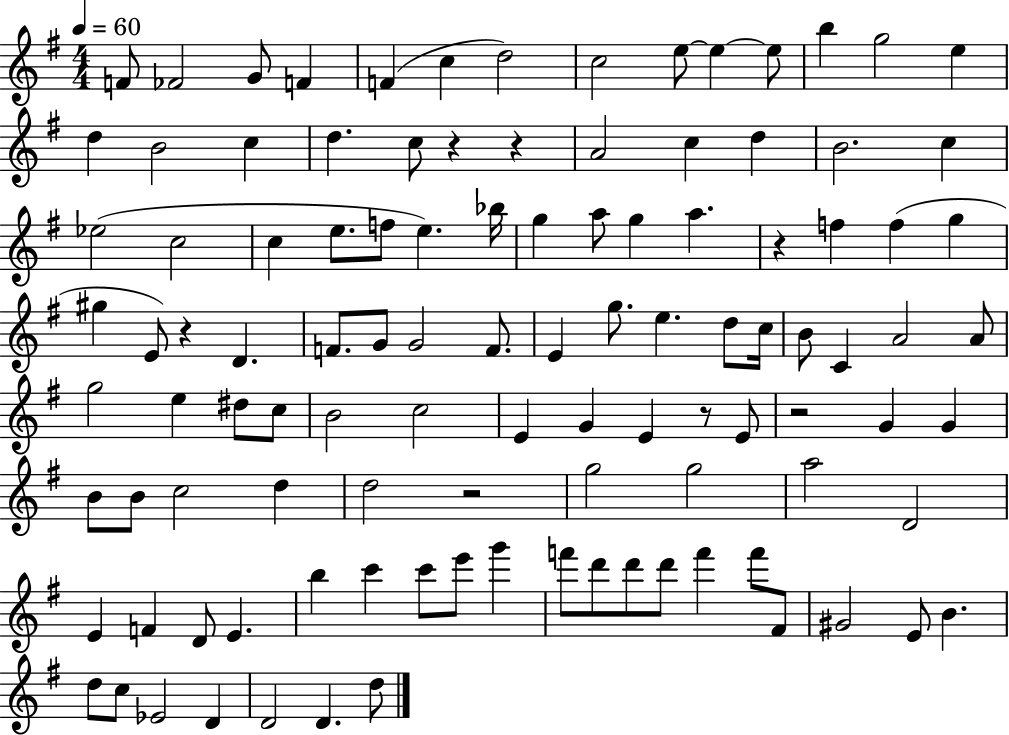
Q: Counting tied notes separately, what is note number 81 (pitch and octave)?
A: C6